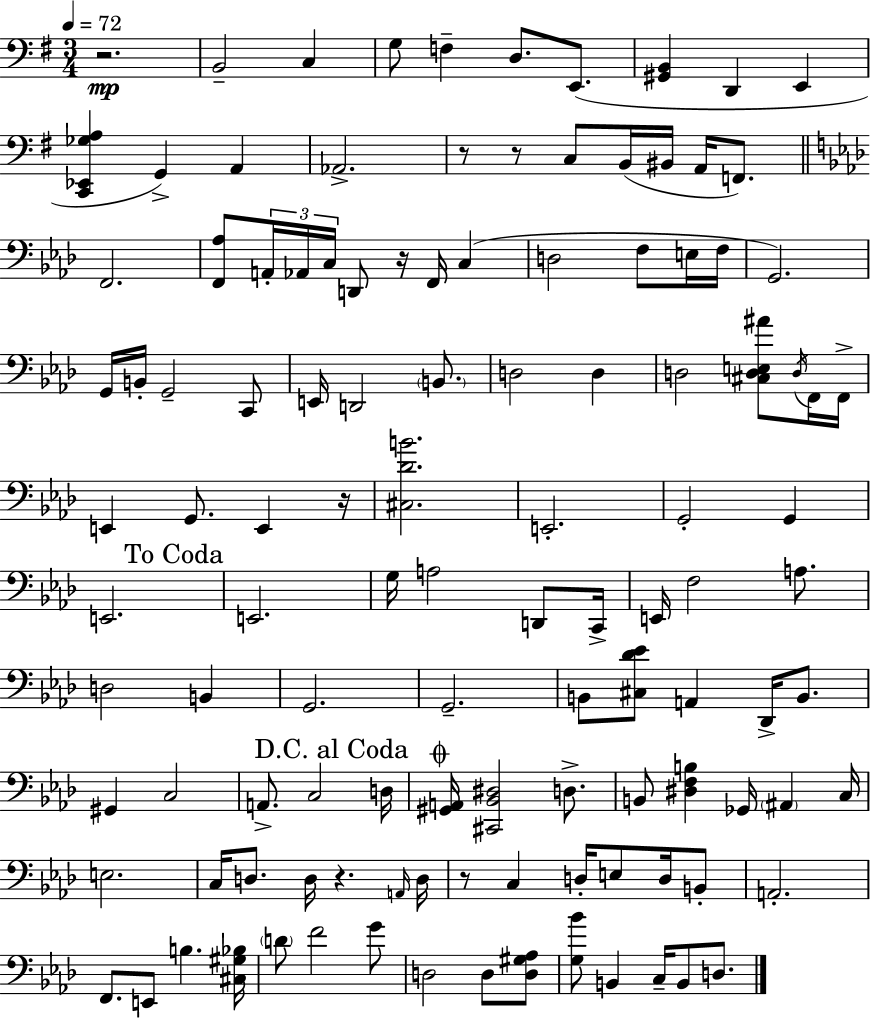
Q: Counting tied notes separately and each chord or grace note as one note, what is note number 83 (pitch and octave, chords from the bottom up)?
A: C3